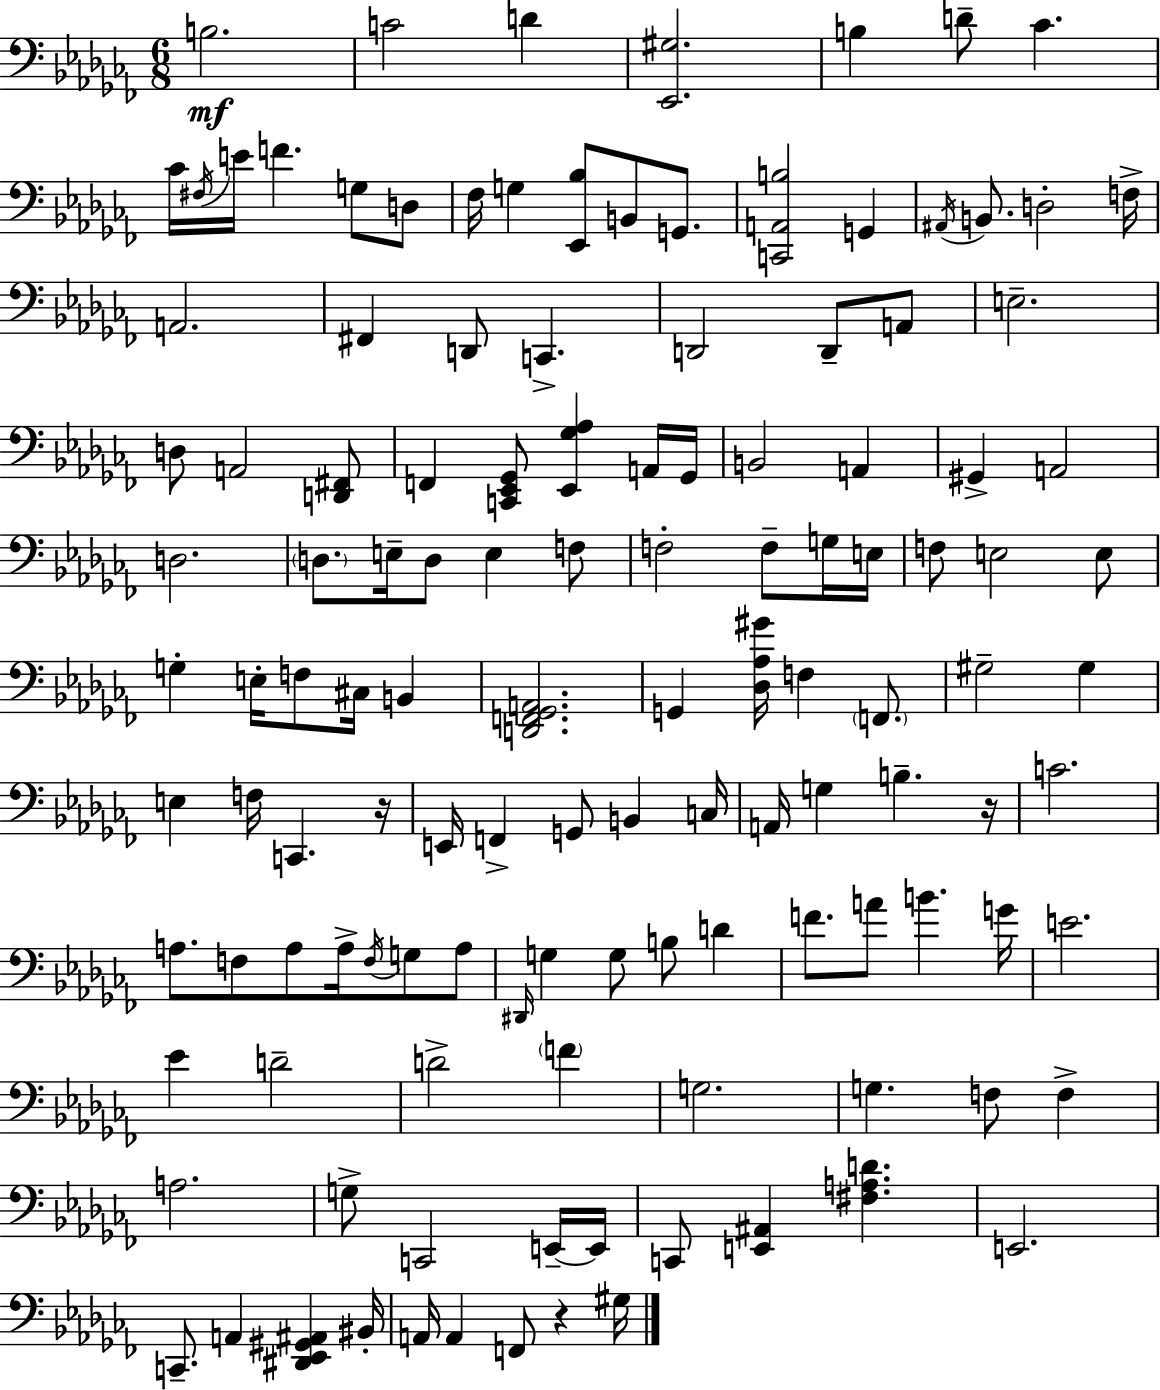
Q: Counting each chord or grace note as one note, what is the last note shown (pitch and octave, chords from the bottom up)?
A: G#3